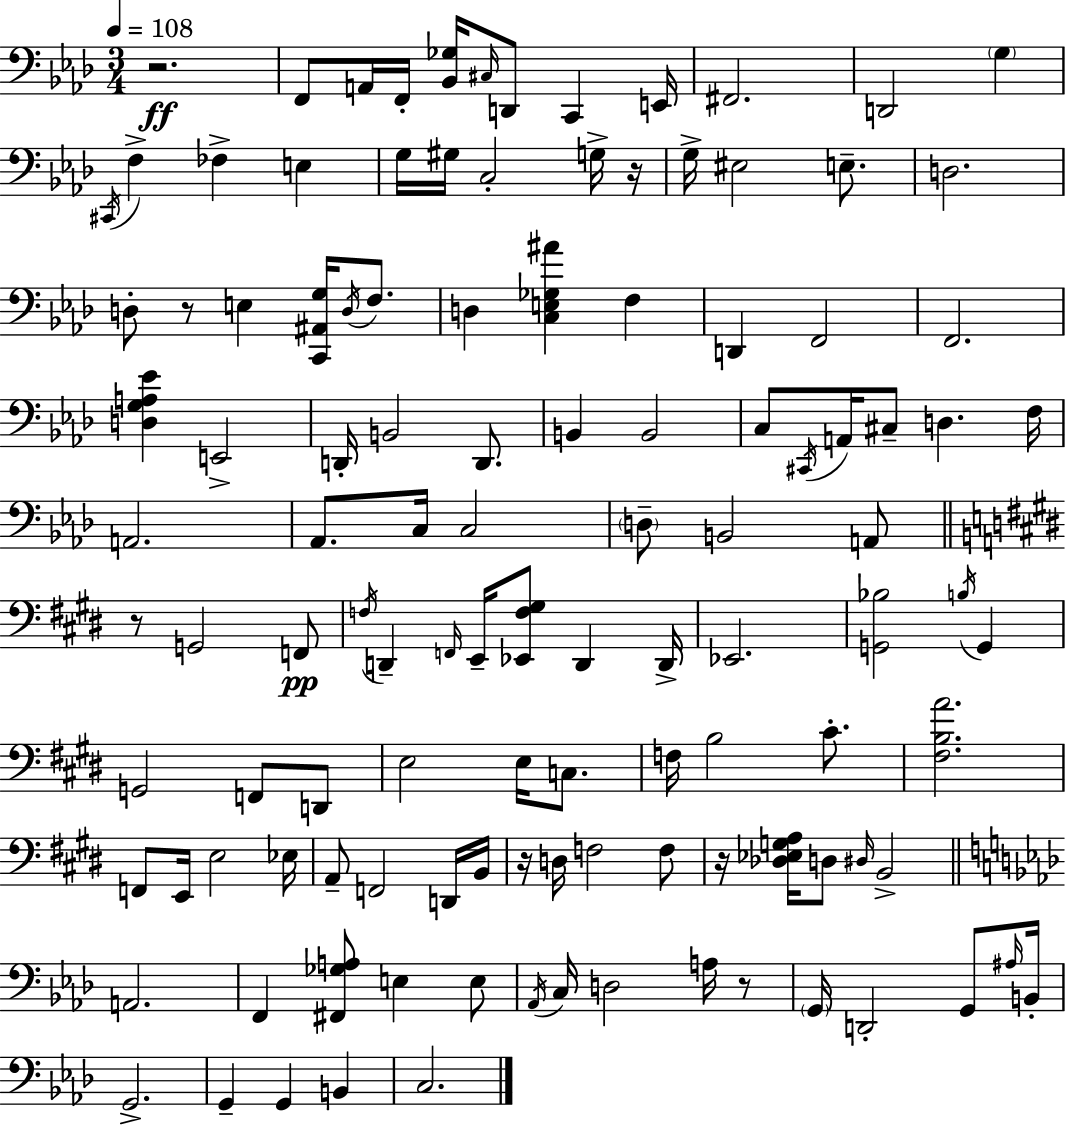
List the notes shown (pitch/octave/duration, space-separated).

R/h. F2/e A2/s F2/s [Bb2,Gb3]/s {C#3/s} D2/e C2/q E2/s F#2/h. D2/h G3/q {C#2/s} F3/q Fb3/q E3/q G3/s G#3/s C3/h G3/s R/s G3/s E#3/h E3/e. D3/h. D3/e R/e E3/q [C2,A#2,G3]/s {D3/s} F3/e. D3/q [C3,E3,Gb3,A#4]/q F3/q D2/q F2/h F2/h. [D3,G3,A3,Eb4]/q E2/h D2/s B2/h D2/e. B2/q B2/h C3/e {C#2/s} A2/s C#3/e D3/q. F3/s A2/h. Ab2/e. C3/s C3/h D3/e B2/h A2/e R/e G2/h F2/e {F3/s} D2/q {F2/s} E2/s [Eb2,F3,G#3]/e D2/q D2/s Eb2/h. [G2,Bb3]/h {B3/s} G2/q G2/h F2/e D2/e E3/h E3/s C3/e. F3/s B3/h C#4/e. [F#3,B3,A4]/h. F2/e E2/s E3/h Eb3/s A2/e F2/h D2/s B2/s R/s D3/s F3/h F3/e R/s [Db3,Eb3,G3,A3]/s D3/e {D#3/s} B2/h A2/h. F2/q [F#2,Gb3,A3]/e E3/q E3/e {Ab2/s} C3/s D3/h A3/s R/e G2/s D2/h G2/e {A#3/s} B2/s G2/h. G2/q G2/q B2/q C3/h.